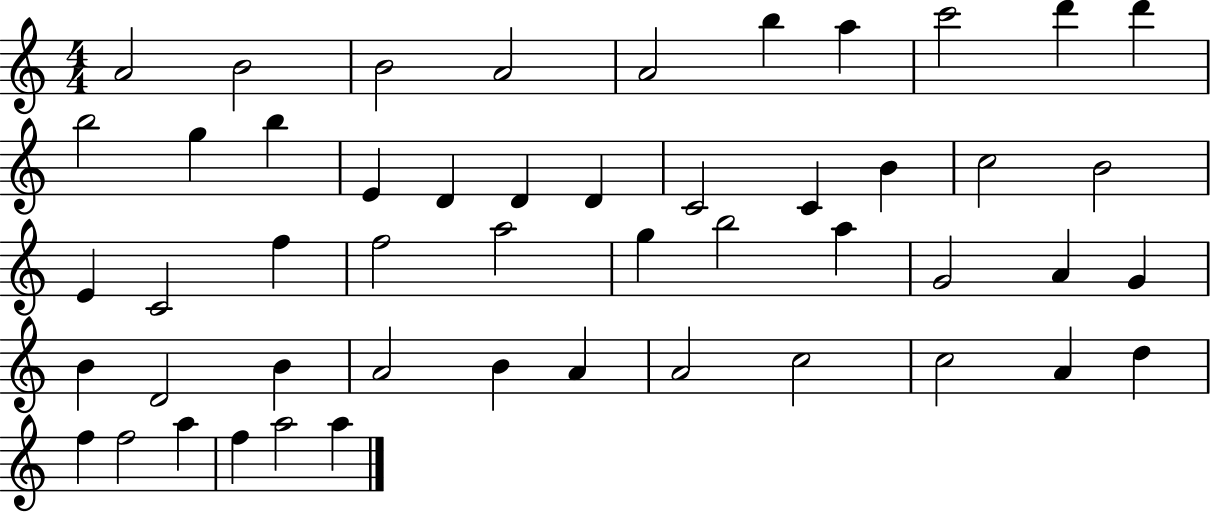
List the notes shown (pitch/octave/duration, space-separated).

A4/h B4/h B4/h A4/h A4/h B5/q A5/q C6/h D6/q D6/q B5/h G5/q B5/q E4/q D4/q D4/q D4/q C4/h C4/q B4/q C5/h B4/h E4/q C4/h F5/q F5/h A5/h G5/q B5/h A5/q G4/h A4/q G4/q B4/q D4/h B4/q A4/h B4/q A4/q A4/h C5/h C5/h A4/q D5/q F5/q F5/h A5/q F5/q A5/h A5/q